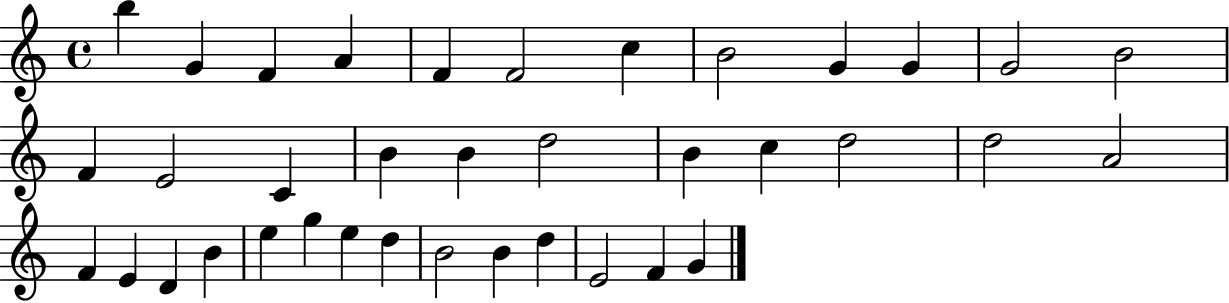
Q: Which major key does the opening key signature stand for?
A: C major